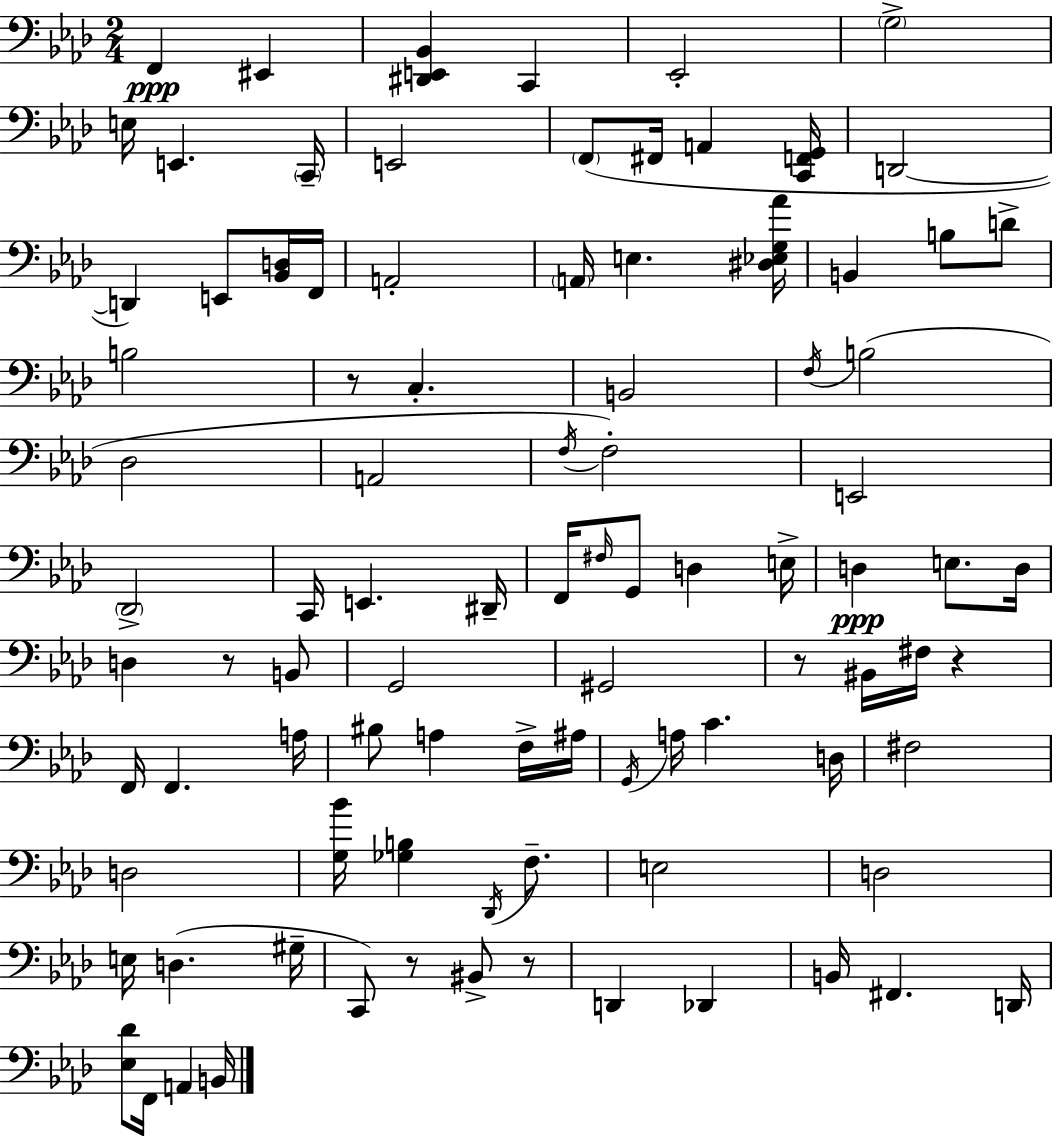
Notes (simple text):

F2/q E#2/q [D#2,E2,Bb2]/q C2/q Eb2/h G3/h E3/s E2/q. C2/s E2/h F2/e F#2/s A2/q [C2,F2,G2]/s D2/h D2/q E2/e [Bb2,D3]/s F2/s A2/h A2/s E3/q. [D#3,Eb3,G3,Ab4]/s B2/q B3/e D4/e B3/h R/e C3/q. B2/h {F3/s} B3/h Db3/h A2/h {F3/s} F3/h E2/h Db2/h C2/s E2/q. D#2/s F2/s {F#3/s} G2/e D3/q E3/s D3/q E3/e. D3/s D3/q R/e B2/e G2/h G#2/h R/e B#2/s F#3/s R/q F2/s F2/q. A3/s B#3/e A3/q F3/s A#3/s {G2/s} A3/s C4/q. D3/s F#3/h D3/h [G3,Bb4]/s [Gb3,B3]/q {Db2/s} F3/e. E3/h D3/h E3/s D3/q. G#3/s C2/e R/e B#2/e R/e D2/q Db2/q B2/s F#2/q. D2/s [Eb3,Db4]/e F2/s A2/q B2/s